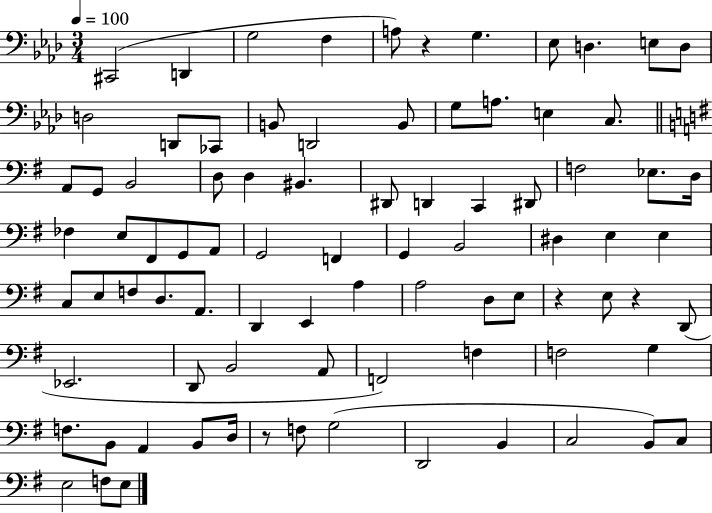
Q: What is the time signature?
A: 3/4